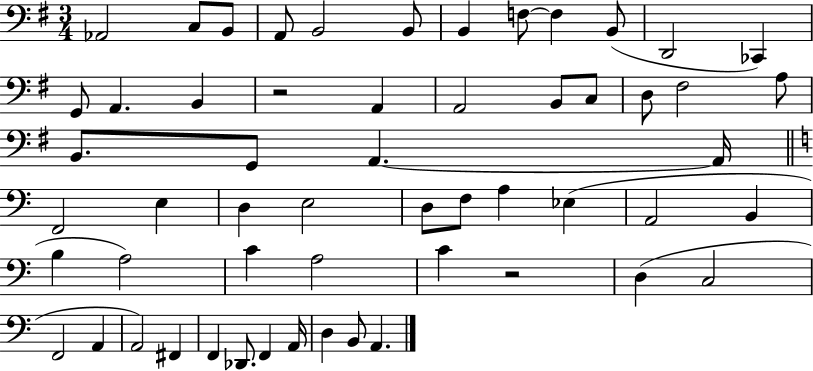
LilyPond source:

{
  \clef bass
  \numericTimeSignature
  \time 3/4
  \key g \major
  aes,2 c8 b,8 | a,8 b,2 b,8 | b,4 f8~ f4 b,8( | d,2 ces,4) | \break g,8 a,4. b,4 | r2 a,4 | a,2 b,8 c8 | d8 fis2 a8 | \break b,8. g,8 a,4.~ a,16 | \bar "||" \break \key a \minor f,2 e4 | d4 e2 | d8 f8 a4 ees4( | a,2 b,4 | \break b4 a2) | c'4 a2 | c'4 r2 | d4( c2 | \break f,2 a,4 | a,2) fis,4 | f,4 des,8. f,4 a,16 | d4 b,8 a,4. | \break \bar "|."
}